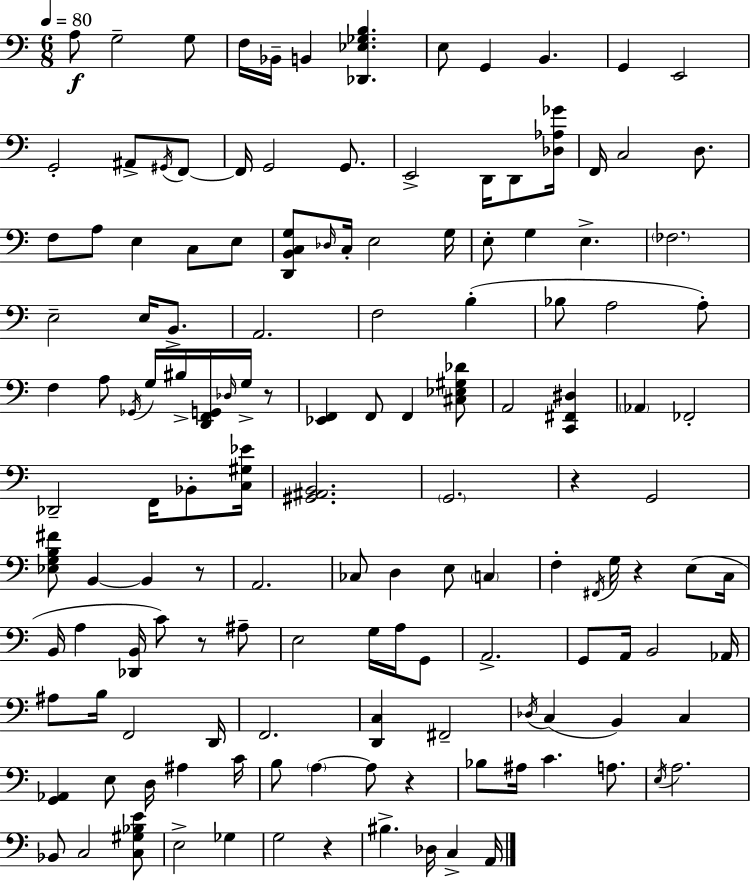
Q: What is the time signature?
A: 6/8